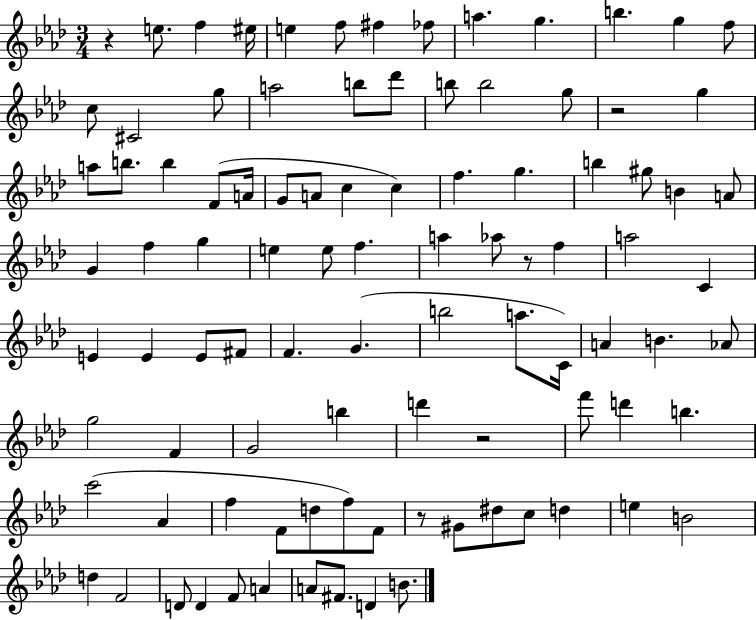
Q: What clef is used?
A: treble